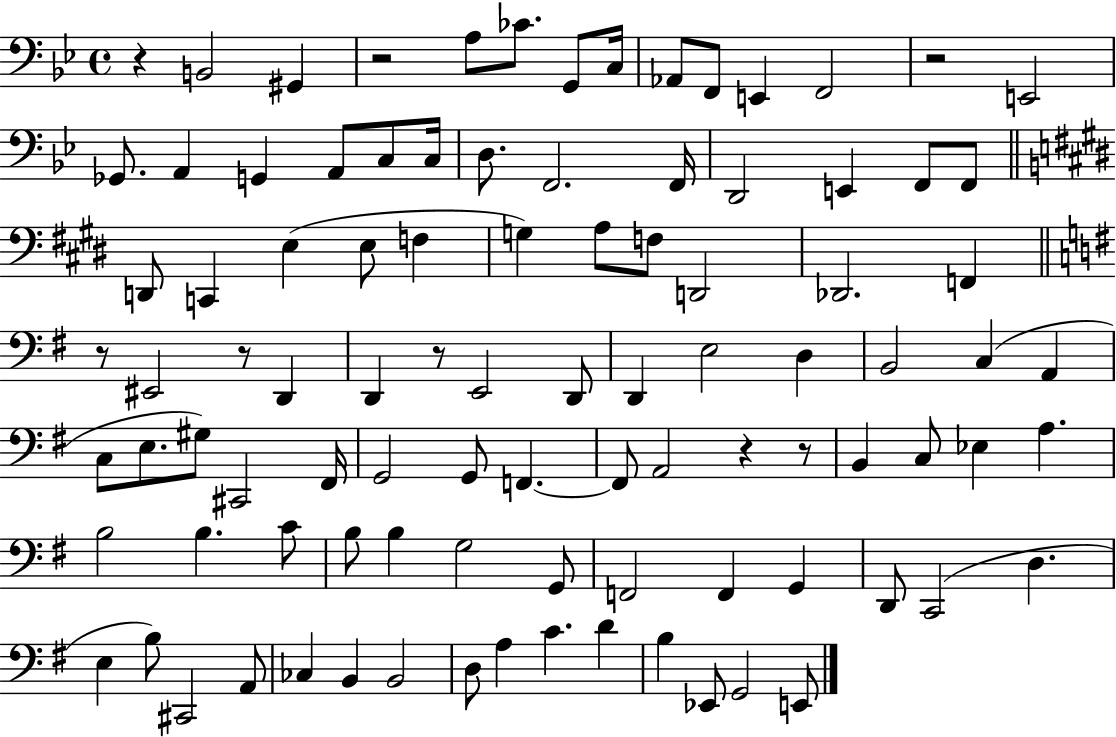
R/q B2/h G#2/q R/h A3/e Cb4/e. G2/e C3/s Ab2/e F2/e E2/q F2/h R/h E2/h Gb2/e. A2/q G2/q A2/e C3/e C3/s D3/e. F2/h. F2/s D2/h E2/q F2/e F2/e D2/e C2/q E3/q E3/e F3/q G3/q A3/e F3/e D2/h Db2/h. F2/q R/e E#2/h R/e D2/q D2/q R/e E2/h D2/e D2/q E3/h D3/q B2/h C3/q A2/q C3/e E3/e. G#3/e C#2/h F#2/s G2/h G2/e F2/q. F2/e A2/h R/q R/e B2/q C3/e Eb3/q A3/q. B3/h B3/q. C4/e B3/e B3/q G3/h G2/e F2/h F2/q G2/q D2/e C2/h D3/q. E3/q B3/e C#2/h A2/e Cb3/q B2/q B2/h D3/e A3/q C4/q. D4/q B3/q Eb2/e G2/h E2/e